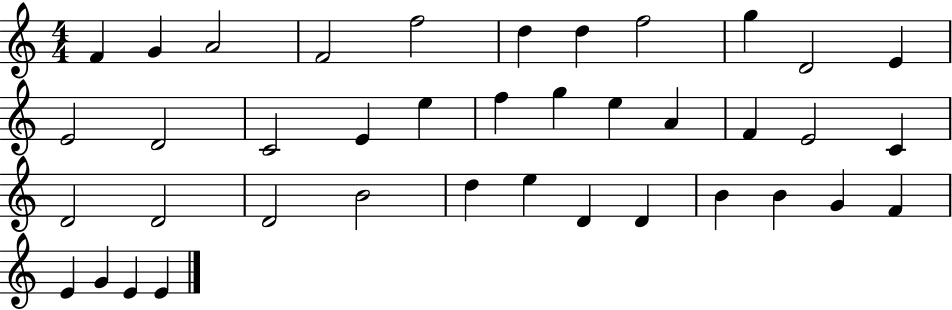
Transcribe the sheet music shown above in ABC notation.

X:1
T:
M:4/4
L:1/8
K:C
F2 G2 A4 | F4 f4 | d2 d2 f4 | g2 D4 E2 |
E4 D4 | C4 E2 e2 | f2 g2 e2 A2 | F2 E4 C2 |
D4 D4 | D4 B4 | d2 e2 D2 D2 | B2 B2 G2 F2 |
E2 G2 E2 E2 |]